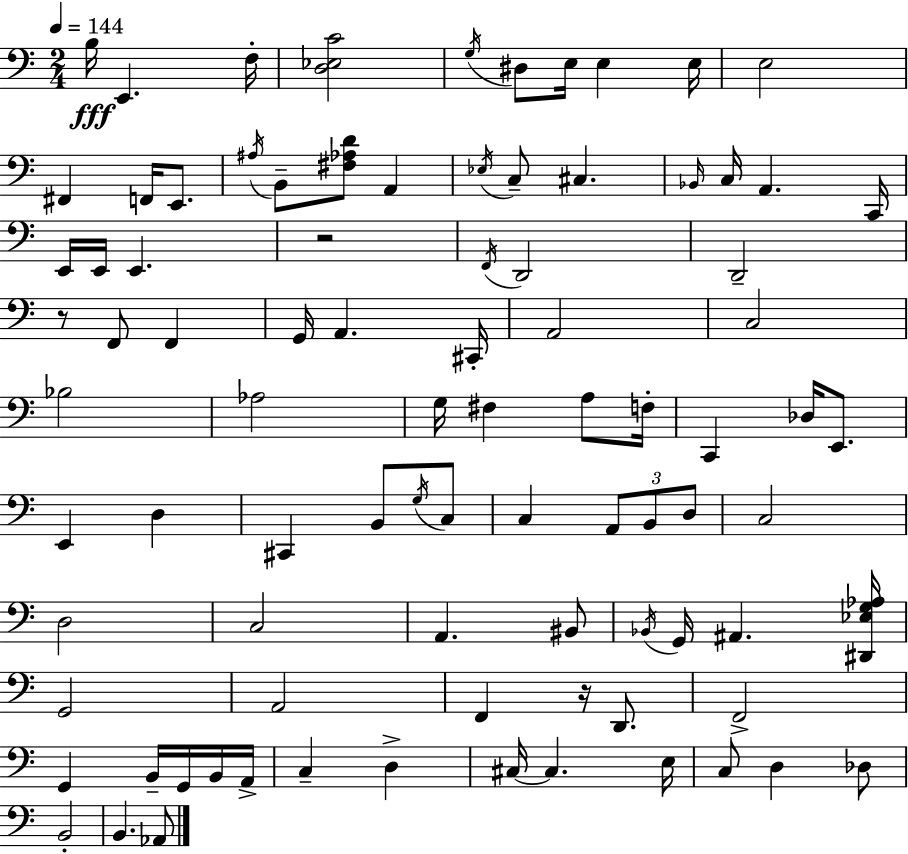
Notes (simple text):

B3/s E2/q. F3/s [D3,Eb3,C4]/h {G3/s} D#3/e E3/s E3/q E3/s E3/h F#2/q F2/s E2/e. {A#3/s} B2/e [F#3,Ab3,D4]/e A2/q {Eb3/s} C3/e C#3/q. {Bb2/s} C3/s A2/q. C2/s E2/s E2/s E2/q. R/h {F2/s} D2/h D2/h R/e F2/e F2/q G2/s A2/q. C#2/s A2/h C3/h Bb3/h Ab3/h G3/s F#3/q A3/e F3/s C2/q Db3/s E2/e. E2/q D3/q C#2/q B2/e {G3/s} C3/e C3/q 3(A2/e B2/e D3/e) C3/h D3/h C3/h A2/q. B#2/e {Bb2/s} G2/s A#2/q. [D#2,Eb3,G3,Ab3]/s G2/h A2/h F2/q R/s D2/e. F2/h G2/q B2/s G2/s B2/s A2/s C3/q D3/q C#3/s C#3/q. E3/s C3/e D3/q Db3/e B2/h B2/q. Ab2/e